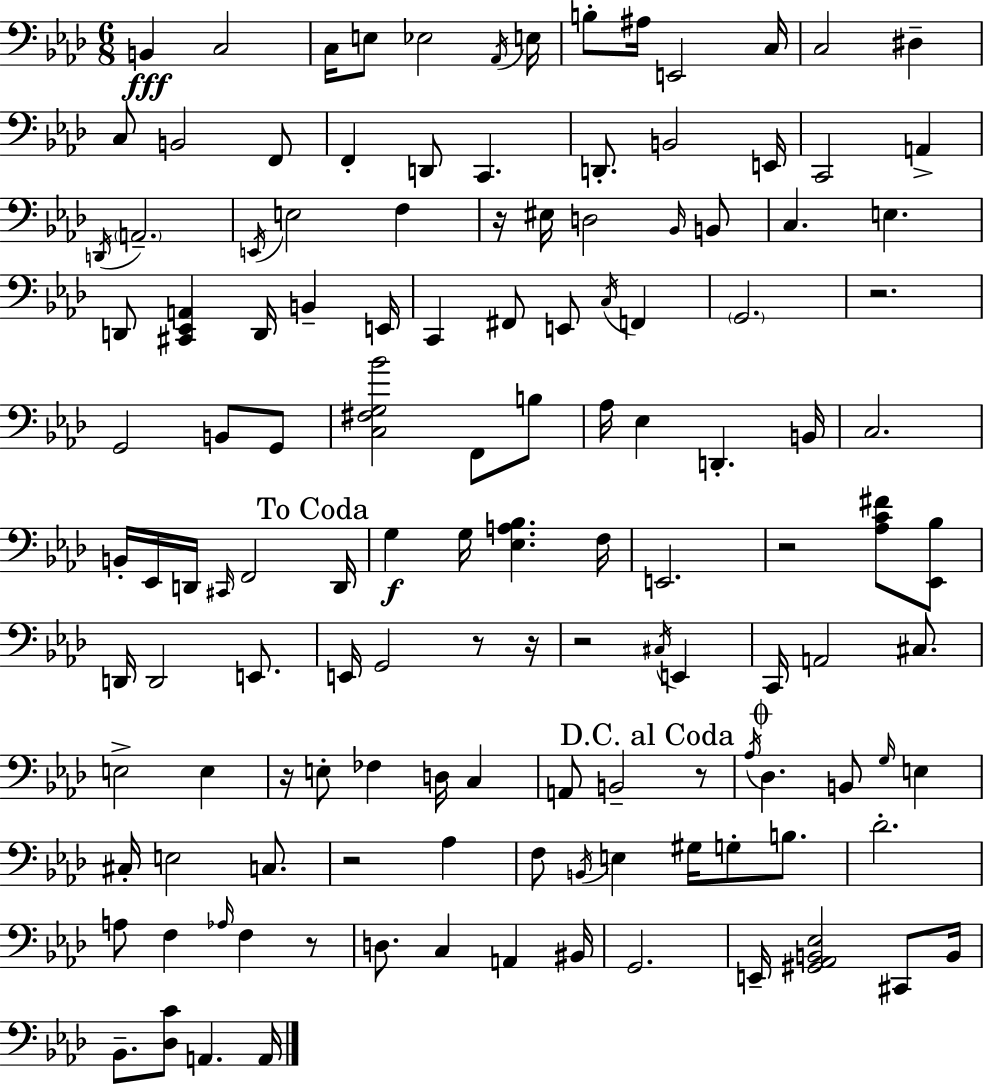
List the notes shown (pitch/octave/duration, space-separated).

B2/q C3/h C3/s E3/e Eb3/h {Ab2/s} E3/s B3/e A#3/s E2/h C3/s C3/h D#3/q C3/e B2/h F2/e F2/q D2/e C2/q. D2/e. B2/h E2/s C2/h A2/q {D2/s} A2/h. {E2/s} E3/h F3/q R/s E#3/s D3/h {Bb2/s} B2/e C3/q. E3/q. D2/e [C#2,Eb2,A2]/q D2/s B2/q E2/s C2/q F#2/e E2/e {C3/s} F2/q G2/h. R/h. G2/h B2/e G2/e [C3,F#3,G3,Bb4]/h F2/e B3/e Ab3/s Eb3/q D2/q. B2/s C3/h. B2/s Eb2/s D2/s {C#2/s} F2/h D2/s G3/q G3/s [Eb3,A3,Bb3]/q. F3/s E2/h. R/h [Ab3,C4,F#4]/e [Eb2,Bb3]/e D2/s D2/h E2/e. E2/s G2/h R/e R/s R/h {C#3/s} E2/q C2/s A2/h C#3/e. E3/h E3/q R/s E3/e Fb3/q D3/s C3/q A2/e B2/h R/e {Ab3/s} Db3/q. B2/e {G3/s} E3/q C#3/s E3/h C3/e. R/h Ab3/q F3/e {B2/s} E3/q G#3/s G3/e B3/e. Db4/h. A3/e F3/q {Ab3/s} F3/q R/e D3/e. C3/q A2/q B#2/s G2/h. E2/s [G#2,Ab2,B2,Eb3]/h C#2/e B2/s Bb2/e. [Db3,C4]/e A2/q. A2/s